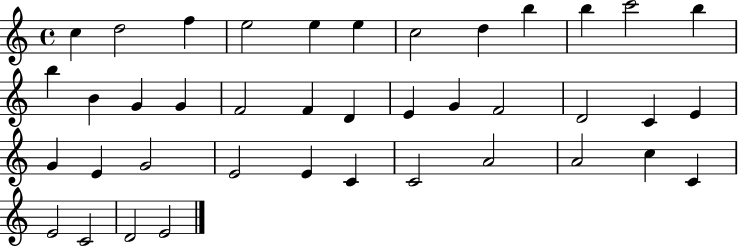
X:1
T:
M:C
L:1/8
K:C
c2 d4 f2 | e4 e2 e2 | c4 d2 b2 | b2 c'4 b2 |
b2 B2 G2 G2 | F4 F2 D2 | E2 G2 F4 | D4 C2 E2 |
G2 E2 G4 | E4 E2 C2 | C4 A4 | A4 c2 C2 |
E4 C4 | D4 E4 |]